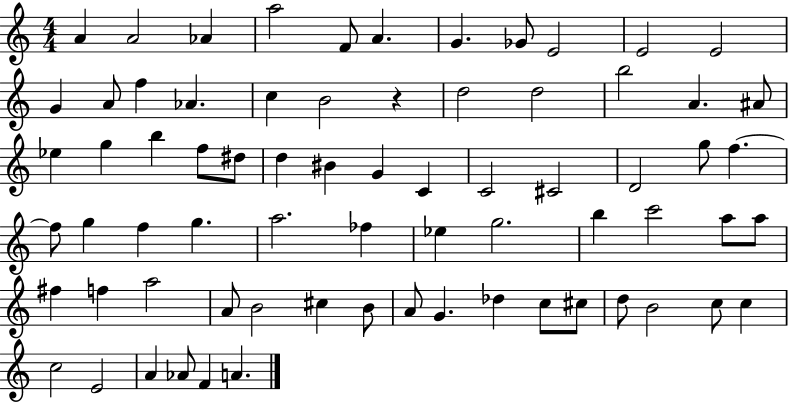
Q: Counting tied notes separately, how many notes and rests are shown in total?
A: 71